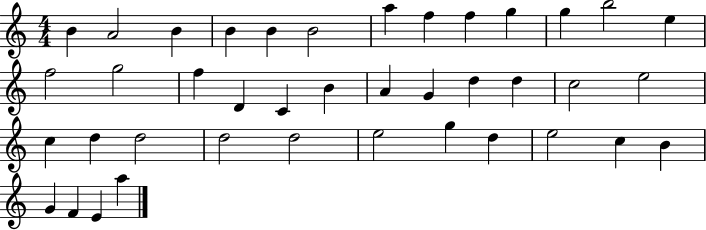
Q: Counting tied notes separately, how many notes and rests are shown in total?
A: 40